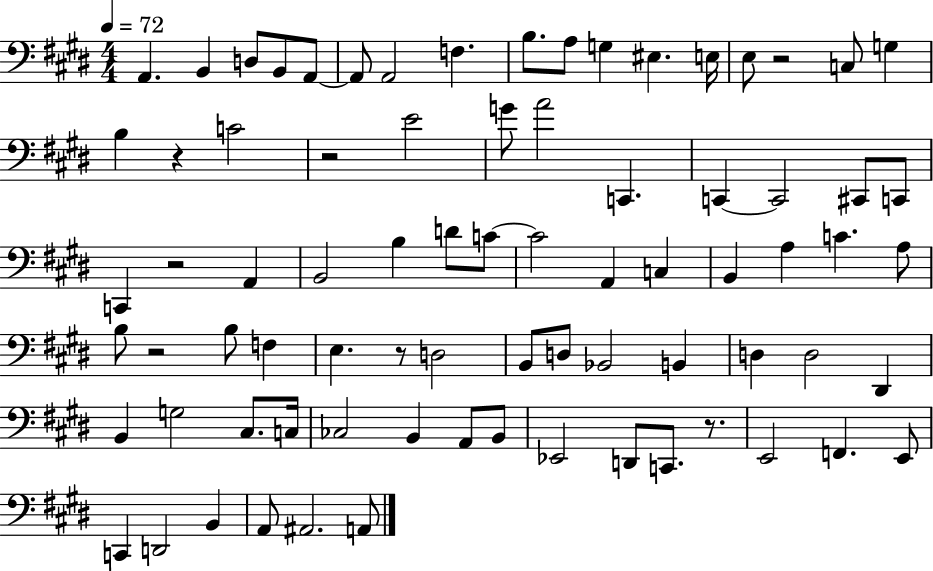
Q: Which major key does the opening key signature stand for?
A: E major